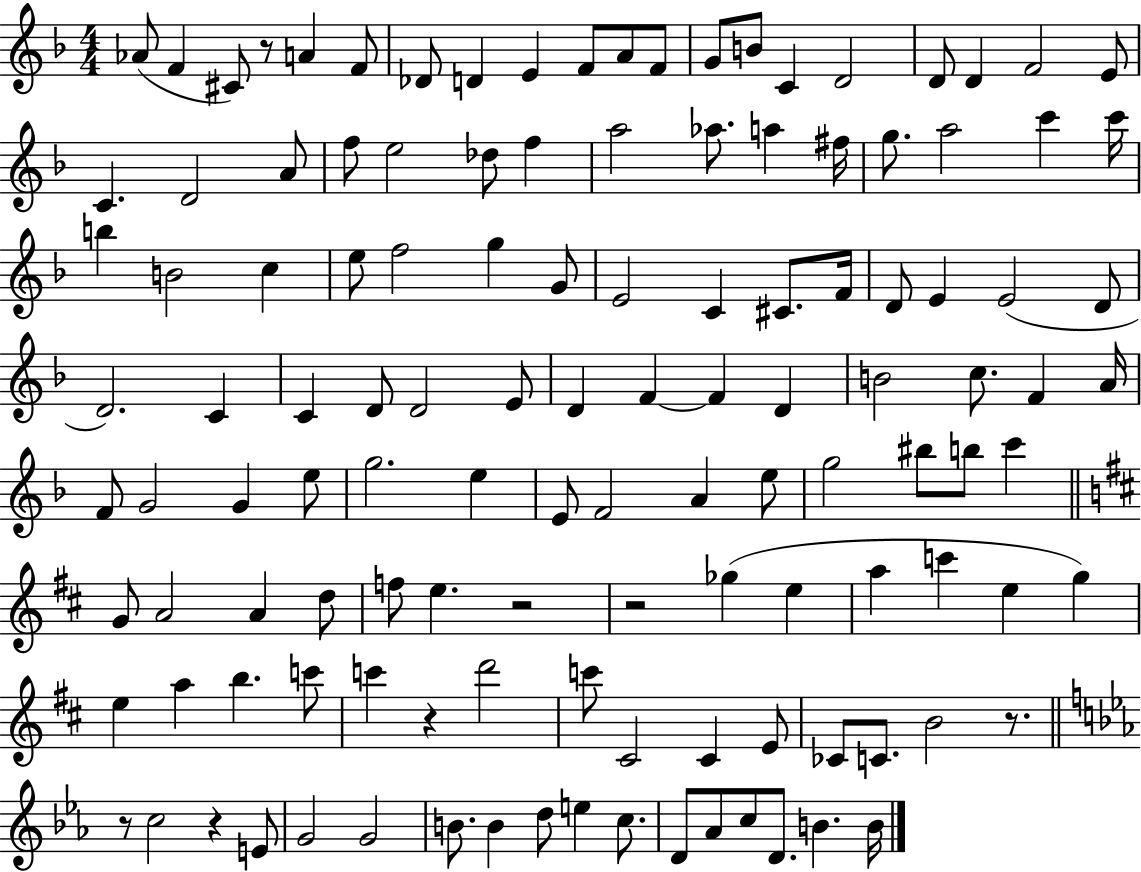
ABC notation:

X:1
T:
M:4/4
L:1/8
K:F
(_A F2 ^C) z =A2 F | _D =D2 E2 F A F | G =B C2 D4 | D D2 F4 E |
C3 D4 A | f e4 _d f2 | a4 _a3/2 =a2 ^f/2 | g3/2 a4 c'2 c'/2 |
=b2 =B4 c2 | e f4 g2 G | E4 C2 ^C3/2 F/2 | D E2 (E4 D |
D6) C2 | C2 D D4 E | D2 F2- F2 D2 | =B4 c3/2 F2 A/2 |
F G4 G2 e | g6 e2 | E F4 A2 e | g4 ^b =b c'2 ||
K:D
G A4 A2 d | =f e3 z4 | z4 (_g2 e2 | a2 =c'2 e2 g2) |
e2 a2 b3 =c' | =c'2 z2 d'4 | =c' ^C4 ^C2 E | _C =C3/2 B4 z3/2 ||
K:Eb
z c4 z2 =E | G4 G4 | =B3/2 =B2 d =e2 c3/2 | D A c D3/2 =B3 =B/2 |]